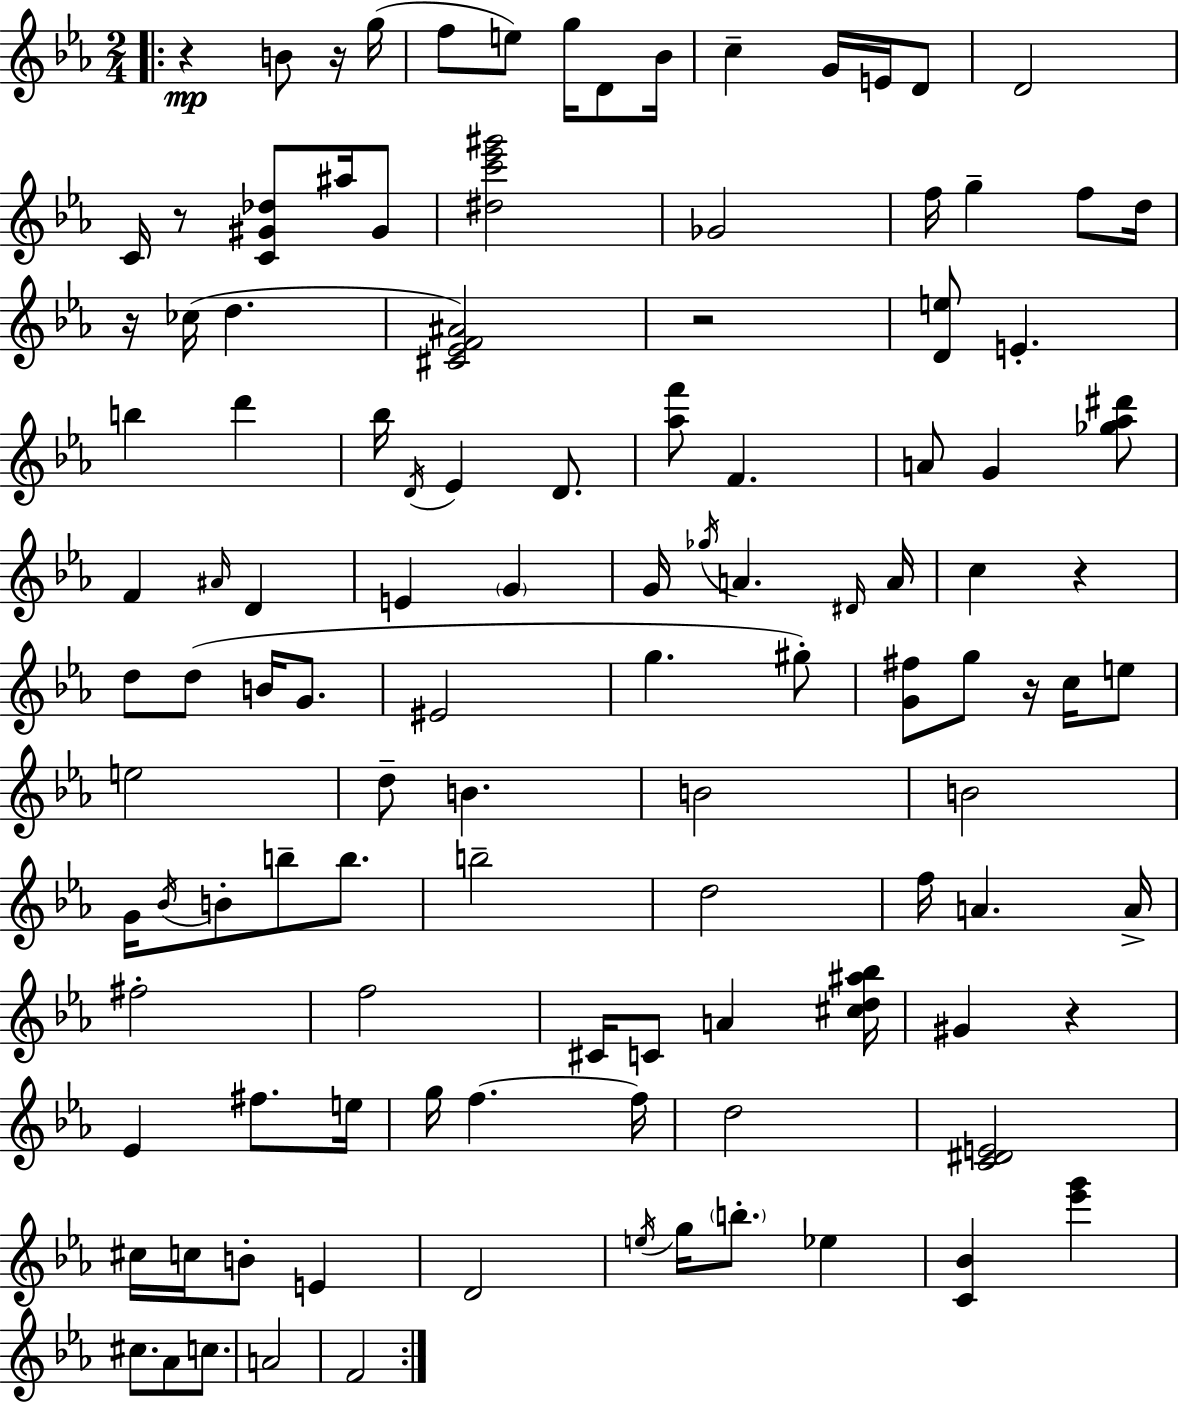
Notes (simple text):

R/q B4/e R/s G5/s F5/e E5/e G5/s D4/e Bb4/s C5/q G4/s E4/s D4/e D4/h C4/s R/e [C4,G#4,Db5]/e A#5/s G#4/e [D#5,C6,Eb6,G#6]/h Gb4/h F5/s G5/q F5/e D5/s R/s Cb5/s D5/q. [C#4,Eb4,F4,A#4]/h R/h [D4,E5]/e E4/q. B5/q D6/q Bb5/s {D4/s} Eb4/q D4/e. [Ab5,F6]/e F4/q. A4/e G4/q [Gb5,Ab5,D#6]/e F4/q {A#4/s} D4/q E4/q G4/q G4/s {Gb5/s} A4/q. {D#4/s} A4/s C5/q R/q D5/e D5/e B4/s G4/e. E#4/h G5/q. G#5/e [G4,F#5]/e G5/e R/s C5/s E5/e E5/h D5/e B4/q. B4/h B4/h G4/s {Bb4/s} B4/e B5/e B5/e. B5/h D5/h F5/s A4/q. A4/s F#5/h F5/h C#4/s C4/e A4/q [C#5,D5,A#5,Bb5]/s G#4/q R/q Eb4/q F#5/e. E5/s G5/s F5/q. F5/s D5/h [C4,D#4,E4]/h C#5/s C5/s B4/e E4/q D4/h {E5/s} G5/s B5/e. Eb5/q [C4,Bb4]/q [Eb6,G6]/q C#5/e. Ab4/e C5/e. A4/h F4/h